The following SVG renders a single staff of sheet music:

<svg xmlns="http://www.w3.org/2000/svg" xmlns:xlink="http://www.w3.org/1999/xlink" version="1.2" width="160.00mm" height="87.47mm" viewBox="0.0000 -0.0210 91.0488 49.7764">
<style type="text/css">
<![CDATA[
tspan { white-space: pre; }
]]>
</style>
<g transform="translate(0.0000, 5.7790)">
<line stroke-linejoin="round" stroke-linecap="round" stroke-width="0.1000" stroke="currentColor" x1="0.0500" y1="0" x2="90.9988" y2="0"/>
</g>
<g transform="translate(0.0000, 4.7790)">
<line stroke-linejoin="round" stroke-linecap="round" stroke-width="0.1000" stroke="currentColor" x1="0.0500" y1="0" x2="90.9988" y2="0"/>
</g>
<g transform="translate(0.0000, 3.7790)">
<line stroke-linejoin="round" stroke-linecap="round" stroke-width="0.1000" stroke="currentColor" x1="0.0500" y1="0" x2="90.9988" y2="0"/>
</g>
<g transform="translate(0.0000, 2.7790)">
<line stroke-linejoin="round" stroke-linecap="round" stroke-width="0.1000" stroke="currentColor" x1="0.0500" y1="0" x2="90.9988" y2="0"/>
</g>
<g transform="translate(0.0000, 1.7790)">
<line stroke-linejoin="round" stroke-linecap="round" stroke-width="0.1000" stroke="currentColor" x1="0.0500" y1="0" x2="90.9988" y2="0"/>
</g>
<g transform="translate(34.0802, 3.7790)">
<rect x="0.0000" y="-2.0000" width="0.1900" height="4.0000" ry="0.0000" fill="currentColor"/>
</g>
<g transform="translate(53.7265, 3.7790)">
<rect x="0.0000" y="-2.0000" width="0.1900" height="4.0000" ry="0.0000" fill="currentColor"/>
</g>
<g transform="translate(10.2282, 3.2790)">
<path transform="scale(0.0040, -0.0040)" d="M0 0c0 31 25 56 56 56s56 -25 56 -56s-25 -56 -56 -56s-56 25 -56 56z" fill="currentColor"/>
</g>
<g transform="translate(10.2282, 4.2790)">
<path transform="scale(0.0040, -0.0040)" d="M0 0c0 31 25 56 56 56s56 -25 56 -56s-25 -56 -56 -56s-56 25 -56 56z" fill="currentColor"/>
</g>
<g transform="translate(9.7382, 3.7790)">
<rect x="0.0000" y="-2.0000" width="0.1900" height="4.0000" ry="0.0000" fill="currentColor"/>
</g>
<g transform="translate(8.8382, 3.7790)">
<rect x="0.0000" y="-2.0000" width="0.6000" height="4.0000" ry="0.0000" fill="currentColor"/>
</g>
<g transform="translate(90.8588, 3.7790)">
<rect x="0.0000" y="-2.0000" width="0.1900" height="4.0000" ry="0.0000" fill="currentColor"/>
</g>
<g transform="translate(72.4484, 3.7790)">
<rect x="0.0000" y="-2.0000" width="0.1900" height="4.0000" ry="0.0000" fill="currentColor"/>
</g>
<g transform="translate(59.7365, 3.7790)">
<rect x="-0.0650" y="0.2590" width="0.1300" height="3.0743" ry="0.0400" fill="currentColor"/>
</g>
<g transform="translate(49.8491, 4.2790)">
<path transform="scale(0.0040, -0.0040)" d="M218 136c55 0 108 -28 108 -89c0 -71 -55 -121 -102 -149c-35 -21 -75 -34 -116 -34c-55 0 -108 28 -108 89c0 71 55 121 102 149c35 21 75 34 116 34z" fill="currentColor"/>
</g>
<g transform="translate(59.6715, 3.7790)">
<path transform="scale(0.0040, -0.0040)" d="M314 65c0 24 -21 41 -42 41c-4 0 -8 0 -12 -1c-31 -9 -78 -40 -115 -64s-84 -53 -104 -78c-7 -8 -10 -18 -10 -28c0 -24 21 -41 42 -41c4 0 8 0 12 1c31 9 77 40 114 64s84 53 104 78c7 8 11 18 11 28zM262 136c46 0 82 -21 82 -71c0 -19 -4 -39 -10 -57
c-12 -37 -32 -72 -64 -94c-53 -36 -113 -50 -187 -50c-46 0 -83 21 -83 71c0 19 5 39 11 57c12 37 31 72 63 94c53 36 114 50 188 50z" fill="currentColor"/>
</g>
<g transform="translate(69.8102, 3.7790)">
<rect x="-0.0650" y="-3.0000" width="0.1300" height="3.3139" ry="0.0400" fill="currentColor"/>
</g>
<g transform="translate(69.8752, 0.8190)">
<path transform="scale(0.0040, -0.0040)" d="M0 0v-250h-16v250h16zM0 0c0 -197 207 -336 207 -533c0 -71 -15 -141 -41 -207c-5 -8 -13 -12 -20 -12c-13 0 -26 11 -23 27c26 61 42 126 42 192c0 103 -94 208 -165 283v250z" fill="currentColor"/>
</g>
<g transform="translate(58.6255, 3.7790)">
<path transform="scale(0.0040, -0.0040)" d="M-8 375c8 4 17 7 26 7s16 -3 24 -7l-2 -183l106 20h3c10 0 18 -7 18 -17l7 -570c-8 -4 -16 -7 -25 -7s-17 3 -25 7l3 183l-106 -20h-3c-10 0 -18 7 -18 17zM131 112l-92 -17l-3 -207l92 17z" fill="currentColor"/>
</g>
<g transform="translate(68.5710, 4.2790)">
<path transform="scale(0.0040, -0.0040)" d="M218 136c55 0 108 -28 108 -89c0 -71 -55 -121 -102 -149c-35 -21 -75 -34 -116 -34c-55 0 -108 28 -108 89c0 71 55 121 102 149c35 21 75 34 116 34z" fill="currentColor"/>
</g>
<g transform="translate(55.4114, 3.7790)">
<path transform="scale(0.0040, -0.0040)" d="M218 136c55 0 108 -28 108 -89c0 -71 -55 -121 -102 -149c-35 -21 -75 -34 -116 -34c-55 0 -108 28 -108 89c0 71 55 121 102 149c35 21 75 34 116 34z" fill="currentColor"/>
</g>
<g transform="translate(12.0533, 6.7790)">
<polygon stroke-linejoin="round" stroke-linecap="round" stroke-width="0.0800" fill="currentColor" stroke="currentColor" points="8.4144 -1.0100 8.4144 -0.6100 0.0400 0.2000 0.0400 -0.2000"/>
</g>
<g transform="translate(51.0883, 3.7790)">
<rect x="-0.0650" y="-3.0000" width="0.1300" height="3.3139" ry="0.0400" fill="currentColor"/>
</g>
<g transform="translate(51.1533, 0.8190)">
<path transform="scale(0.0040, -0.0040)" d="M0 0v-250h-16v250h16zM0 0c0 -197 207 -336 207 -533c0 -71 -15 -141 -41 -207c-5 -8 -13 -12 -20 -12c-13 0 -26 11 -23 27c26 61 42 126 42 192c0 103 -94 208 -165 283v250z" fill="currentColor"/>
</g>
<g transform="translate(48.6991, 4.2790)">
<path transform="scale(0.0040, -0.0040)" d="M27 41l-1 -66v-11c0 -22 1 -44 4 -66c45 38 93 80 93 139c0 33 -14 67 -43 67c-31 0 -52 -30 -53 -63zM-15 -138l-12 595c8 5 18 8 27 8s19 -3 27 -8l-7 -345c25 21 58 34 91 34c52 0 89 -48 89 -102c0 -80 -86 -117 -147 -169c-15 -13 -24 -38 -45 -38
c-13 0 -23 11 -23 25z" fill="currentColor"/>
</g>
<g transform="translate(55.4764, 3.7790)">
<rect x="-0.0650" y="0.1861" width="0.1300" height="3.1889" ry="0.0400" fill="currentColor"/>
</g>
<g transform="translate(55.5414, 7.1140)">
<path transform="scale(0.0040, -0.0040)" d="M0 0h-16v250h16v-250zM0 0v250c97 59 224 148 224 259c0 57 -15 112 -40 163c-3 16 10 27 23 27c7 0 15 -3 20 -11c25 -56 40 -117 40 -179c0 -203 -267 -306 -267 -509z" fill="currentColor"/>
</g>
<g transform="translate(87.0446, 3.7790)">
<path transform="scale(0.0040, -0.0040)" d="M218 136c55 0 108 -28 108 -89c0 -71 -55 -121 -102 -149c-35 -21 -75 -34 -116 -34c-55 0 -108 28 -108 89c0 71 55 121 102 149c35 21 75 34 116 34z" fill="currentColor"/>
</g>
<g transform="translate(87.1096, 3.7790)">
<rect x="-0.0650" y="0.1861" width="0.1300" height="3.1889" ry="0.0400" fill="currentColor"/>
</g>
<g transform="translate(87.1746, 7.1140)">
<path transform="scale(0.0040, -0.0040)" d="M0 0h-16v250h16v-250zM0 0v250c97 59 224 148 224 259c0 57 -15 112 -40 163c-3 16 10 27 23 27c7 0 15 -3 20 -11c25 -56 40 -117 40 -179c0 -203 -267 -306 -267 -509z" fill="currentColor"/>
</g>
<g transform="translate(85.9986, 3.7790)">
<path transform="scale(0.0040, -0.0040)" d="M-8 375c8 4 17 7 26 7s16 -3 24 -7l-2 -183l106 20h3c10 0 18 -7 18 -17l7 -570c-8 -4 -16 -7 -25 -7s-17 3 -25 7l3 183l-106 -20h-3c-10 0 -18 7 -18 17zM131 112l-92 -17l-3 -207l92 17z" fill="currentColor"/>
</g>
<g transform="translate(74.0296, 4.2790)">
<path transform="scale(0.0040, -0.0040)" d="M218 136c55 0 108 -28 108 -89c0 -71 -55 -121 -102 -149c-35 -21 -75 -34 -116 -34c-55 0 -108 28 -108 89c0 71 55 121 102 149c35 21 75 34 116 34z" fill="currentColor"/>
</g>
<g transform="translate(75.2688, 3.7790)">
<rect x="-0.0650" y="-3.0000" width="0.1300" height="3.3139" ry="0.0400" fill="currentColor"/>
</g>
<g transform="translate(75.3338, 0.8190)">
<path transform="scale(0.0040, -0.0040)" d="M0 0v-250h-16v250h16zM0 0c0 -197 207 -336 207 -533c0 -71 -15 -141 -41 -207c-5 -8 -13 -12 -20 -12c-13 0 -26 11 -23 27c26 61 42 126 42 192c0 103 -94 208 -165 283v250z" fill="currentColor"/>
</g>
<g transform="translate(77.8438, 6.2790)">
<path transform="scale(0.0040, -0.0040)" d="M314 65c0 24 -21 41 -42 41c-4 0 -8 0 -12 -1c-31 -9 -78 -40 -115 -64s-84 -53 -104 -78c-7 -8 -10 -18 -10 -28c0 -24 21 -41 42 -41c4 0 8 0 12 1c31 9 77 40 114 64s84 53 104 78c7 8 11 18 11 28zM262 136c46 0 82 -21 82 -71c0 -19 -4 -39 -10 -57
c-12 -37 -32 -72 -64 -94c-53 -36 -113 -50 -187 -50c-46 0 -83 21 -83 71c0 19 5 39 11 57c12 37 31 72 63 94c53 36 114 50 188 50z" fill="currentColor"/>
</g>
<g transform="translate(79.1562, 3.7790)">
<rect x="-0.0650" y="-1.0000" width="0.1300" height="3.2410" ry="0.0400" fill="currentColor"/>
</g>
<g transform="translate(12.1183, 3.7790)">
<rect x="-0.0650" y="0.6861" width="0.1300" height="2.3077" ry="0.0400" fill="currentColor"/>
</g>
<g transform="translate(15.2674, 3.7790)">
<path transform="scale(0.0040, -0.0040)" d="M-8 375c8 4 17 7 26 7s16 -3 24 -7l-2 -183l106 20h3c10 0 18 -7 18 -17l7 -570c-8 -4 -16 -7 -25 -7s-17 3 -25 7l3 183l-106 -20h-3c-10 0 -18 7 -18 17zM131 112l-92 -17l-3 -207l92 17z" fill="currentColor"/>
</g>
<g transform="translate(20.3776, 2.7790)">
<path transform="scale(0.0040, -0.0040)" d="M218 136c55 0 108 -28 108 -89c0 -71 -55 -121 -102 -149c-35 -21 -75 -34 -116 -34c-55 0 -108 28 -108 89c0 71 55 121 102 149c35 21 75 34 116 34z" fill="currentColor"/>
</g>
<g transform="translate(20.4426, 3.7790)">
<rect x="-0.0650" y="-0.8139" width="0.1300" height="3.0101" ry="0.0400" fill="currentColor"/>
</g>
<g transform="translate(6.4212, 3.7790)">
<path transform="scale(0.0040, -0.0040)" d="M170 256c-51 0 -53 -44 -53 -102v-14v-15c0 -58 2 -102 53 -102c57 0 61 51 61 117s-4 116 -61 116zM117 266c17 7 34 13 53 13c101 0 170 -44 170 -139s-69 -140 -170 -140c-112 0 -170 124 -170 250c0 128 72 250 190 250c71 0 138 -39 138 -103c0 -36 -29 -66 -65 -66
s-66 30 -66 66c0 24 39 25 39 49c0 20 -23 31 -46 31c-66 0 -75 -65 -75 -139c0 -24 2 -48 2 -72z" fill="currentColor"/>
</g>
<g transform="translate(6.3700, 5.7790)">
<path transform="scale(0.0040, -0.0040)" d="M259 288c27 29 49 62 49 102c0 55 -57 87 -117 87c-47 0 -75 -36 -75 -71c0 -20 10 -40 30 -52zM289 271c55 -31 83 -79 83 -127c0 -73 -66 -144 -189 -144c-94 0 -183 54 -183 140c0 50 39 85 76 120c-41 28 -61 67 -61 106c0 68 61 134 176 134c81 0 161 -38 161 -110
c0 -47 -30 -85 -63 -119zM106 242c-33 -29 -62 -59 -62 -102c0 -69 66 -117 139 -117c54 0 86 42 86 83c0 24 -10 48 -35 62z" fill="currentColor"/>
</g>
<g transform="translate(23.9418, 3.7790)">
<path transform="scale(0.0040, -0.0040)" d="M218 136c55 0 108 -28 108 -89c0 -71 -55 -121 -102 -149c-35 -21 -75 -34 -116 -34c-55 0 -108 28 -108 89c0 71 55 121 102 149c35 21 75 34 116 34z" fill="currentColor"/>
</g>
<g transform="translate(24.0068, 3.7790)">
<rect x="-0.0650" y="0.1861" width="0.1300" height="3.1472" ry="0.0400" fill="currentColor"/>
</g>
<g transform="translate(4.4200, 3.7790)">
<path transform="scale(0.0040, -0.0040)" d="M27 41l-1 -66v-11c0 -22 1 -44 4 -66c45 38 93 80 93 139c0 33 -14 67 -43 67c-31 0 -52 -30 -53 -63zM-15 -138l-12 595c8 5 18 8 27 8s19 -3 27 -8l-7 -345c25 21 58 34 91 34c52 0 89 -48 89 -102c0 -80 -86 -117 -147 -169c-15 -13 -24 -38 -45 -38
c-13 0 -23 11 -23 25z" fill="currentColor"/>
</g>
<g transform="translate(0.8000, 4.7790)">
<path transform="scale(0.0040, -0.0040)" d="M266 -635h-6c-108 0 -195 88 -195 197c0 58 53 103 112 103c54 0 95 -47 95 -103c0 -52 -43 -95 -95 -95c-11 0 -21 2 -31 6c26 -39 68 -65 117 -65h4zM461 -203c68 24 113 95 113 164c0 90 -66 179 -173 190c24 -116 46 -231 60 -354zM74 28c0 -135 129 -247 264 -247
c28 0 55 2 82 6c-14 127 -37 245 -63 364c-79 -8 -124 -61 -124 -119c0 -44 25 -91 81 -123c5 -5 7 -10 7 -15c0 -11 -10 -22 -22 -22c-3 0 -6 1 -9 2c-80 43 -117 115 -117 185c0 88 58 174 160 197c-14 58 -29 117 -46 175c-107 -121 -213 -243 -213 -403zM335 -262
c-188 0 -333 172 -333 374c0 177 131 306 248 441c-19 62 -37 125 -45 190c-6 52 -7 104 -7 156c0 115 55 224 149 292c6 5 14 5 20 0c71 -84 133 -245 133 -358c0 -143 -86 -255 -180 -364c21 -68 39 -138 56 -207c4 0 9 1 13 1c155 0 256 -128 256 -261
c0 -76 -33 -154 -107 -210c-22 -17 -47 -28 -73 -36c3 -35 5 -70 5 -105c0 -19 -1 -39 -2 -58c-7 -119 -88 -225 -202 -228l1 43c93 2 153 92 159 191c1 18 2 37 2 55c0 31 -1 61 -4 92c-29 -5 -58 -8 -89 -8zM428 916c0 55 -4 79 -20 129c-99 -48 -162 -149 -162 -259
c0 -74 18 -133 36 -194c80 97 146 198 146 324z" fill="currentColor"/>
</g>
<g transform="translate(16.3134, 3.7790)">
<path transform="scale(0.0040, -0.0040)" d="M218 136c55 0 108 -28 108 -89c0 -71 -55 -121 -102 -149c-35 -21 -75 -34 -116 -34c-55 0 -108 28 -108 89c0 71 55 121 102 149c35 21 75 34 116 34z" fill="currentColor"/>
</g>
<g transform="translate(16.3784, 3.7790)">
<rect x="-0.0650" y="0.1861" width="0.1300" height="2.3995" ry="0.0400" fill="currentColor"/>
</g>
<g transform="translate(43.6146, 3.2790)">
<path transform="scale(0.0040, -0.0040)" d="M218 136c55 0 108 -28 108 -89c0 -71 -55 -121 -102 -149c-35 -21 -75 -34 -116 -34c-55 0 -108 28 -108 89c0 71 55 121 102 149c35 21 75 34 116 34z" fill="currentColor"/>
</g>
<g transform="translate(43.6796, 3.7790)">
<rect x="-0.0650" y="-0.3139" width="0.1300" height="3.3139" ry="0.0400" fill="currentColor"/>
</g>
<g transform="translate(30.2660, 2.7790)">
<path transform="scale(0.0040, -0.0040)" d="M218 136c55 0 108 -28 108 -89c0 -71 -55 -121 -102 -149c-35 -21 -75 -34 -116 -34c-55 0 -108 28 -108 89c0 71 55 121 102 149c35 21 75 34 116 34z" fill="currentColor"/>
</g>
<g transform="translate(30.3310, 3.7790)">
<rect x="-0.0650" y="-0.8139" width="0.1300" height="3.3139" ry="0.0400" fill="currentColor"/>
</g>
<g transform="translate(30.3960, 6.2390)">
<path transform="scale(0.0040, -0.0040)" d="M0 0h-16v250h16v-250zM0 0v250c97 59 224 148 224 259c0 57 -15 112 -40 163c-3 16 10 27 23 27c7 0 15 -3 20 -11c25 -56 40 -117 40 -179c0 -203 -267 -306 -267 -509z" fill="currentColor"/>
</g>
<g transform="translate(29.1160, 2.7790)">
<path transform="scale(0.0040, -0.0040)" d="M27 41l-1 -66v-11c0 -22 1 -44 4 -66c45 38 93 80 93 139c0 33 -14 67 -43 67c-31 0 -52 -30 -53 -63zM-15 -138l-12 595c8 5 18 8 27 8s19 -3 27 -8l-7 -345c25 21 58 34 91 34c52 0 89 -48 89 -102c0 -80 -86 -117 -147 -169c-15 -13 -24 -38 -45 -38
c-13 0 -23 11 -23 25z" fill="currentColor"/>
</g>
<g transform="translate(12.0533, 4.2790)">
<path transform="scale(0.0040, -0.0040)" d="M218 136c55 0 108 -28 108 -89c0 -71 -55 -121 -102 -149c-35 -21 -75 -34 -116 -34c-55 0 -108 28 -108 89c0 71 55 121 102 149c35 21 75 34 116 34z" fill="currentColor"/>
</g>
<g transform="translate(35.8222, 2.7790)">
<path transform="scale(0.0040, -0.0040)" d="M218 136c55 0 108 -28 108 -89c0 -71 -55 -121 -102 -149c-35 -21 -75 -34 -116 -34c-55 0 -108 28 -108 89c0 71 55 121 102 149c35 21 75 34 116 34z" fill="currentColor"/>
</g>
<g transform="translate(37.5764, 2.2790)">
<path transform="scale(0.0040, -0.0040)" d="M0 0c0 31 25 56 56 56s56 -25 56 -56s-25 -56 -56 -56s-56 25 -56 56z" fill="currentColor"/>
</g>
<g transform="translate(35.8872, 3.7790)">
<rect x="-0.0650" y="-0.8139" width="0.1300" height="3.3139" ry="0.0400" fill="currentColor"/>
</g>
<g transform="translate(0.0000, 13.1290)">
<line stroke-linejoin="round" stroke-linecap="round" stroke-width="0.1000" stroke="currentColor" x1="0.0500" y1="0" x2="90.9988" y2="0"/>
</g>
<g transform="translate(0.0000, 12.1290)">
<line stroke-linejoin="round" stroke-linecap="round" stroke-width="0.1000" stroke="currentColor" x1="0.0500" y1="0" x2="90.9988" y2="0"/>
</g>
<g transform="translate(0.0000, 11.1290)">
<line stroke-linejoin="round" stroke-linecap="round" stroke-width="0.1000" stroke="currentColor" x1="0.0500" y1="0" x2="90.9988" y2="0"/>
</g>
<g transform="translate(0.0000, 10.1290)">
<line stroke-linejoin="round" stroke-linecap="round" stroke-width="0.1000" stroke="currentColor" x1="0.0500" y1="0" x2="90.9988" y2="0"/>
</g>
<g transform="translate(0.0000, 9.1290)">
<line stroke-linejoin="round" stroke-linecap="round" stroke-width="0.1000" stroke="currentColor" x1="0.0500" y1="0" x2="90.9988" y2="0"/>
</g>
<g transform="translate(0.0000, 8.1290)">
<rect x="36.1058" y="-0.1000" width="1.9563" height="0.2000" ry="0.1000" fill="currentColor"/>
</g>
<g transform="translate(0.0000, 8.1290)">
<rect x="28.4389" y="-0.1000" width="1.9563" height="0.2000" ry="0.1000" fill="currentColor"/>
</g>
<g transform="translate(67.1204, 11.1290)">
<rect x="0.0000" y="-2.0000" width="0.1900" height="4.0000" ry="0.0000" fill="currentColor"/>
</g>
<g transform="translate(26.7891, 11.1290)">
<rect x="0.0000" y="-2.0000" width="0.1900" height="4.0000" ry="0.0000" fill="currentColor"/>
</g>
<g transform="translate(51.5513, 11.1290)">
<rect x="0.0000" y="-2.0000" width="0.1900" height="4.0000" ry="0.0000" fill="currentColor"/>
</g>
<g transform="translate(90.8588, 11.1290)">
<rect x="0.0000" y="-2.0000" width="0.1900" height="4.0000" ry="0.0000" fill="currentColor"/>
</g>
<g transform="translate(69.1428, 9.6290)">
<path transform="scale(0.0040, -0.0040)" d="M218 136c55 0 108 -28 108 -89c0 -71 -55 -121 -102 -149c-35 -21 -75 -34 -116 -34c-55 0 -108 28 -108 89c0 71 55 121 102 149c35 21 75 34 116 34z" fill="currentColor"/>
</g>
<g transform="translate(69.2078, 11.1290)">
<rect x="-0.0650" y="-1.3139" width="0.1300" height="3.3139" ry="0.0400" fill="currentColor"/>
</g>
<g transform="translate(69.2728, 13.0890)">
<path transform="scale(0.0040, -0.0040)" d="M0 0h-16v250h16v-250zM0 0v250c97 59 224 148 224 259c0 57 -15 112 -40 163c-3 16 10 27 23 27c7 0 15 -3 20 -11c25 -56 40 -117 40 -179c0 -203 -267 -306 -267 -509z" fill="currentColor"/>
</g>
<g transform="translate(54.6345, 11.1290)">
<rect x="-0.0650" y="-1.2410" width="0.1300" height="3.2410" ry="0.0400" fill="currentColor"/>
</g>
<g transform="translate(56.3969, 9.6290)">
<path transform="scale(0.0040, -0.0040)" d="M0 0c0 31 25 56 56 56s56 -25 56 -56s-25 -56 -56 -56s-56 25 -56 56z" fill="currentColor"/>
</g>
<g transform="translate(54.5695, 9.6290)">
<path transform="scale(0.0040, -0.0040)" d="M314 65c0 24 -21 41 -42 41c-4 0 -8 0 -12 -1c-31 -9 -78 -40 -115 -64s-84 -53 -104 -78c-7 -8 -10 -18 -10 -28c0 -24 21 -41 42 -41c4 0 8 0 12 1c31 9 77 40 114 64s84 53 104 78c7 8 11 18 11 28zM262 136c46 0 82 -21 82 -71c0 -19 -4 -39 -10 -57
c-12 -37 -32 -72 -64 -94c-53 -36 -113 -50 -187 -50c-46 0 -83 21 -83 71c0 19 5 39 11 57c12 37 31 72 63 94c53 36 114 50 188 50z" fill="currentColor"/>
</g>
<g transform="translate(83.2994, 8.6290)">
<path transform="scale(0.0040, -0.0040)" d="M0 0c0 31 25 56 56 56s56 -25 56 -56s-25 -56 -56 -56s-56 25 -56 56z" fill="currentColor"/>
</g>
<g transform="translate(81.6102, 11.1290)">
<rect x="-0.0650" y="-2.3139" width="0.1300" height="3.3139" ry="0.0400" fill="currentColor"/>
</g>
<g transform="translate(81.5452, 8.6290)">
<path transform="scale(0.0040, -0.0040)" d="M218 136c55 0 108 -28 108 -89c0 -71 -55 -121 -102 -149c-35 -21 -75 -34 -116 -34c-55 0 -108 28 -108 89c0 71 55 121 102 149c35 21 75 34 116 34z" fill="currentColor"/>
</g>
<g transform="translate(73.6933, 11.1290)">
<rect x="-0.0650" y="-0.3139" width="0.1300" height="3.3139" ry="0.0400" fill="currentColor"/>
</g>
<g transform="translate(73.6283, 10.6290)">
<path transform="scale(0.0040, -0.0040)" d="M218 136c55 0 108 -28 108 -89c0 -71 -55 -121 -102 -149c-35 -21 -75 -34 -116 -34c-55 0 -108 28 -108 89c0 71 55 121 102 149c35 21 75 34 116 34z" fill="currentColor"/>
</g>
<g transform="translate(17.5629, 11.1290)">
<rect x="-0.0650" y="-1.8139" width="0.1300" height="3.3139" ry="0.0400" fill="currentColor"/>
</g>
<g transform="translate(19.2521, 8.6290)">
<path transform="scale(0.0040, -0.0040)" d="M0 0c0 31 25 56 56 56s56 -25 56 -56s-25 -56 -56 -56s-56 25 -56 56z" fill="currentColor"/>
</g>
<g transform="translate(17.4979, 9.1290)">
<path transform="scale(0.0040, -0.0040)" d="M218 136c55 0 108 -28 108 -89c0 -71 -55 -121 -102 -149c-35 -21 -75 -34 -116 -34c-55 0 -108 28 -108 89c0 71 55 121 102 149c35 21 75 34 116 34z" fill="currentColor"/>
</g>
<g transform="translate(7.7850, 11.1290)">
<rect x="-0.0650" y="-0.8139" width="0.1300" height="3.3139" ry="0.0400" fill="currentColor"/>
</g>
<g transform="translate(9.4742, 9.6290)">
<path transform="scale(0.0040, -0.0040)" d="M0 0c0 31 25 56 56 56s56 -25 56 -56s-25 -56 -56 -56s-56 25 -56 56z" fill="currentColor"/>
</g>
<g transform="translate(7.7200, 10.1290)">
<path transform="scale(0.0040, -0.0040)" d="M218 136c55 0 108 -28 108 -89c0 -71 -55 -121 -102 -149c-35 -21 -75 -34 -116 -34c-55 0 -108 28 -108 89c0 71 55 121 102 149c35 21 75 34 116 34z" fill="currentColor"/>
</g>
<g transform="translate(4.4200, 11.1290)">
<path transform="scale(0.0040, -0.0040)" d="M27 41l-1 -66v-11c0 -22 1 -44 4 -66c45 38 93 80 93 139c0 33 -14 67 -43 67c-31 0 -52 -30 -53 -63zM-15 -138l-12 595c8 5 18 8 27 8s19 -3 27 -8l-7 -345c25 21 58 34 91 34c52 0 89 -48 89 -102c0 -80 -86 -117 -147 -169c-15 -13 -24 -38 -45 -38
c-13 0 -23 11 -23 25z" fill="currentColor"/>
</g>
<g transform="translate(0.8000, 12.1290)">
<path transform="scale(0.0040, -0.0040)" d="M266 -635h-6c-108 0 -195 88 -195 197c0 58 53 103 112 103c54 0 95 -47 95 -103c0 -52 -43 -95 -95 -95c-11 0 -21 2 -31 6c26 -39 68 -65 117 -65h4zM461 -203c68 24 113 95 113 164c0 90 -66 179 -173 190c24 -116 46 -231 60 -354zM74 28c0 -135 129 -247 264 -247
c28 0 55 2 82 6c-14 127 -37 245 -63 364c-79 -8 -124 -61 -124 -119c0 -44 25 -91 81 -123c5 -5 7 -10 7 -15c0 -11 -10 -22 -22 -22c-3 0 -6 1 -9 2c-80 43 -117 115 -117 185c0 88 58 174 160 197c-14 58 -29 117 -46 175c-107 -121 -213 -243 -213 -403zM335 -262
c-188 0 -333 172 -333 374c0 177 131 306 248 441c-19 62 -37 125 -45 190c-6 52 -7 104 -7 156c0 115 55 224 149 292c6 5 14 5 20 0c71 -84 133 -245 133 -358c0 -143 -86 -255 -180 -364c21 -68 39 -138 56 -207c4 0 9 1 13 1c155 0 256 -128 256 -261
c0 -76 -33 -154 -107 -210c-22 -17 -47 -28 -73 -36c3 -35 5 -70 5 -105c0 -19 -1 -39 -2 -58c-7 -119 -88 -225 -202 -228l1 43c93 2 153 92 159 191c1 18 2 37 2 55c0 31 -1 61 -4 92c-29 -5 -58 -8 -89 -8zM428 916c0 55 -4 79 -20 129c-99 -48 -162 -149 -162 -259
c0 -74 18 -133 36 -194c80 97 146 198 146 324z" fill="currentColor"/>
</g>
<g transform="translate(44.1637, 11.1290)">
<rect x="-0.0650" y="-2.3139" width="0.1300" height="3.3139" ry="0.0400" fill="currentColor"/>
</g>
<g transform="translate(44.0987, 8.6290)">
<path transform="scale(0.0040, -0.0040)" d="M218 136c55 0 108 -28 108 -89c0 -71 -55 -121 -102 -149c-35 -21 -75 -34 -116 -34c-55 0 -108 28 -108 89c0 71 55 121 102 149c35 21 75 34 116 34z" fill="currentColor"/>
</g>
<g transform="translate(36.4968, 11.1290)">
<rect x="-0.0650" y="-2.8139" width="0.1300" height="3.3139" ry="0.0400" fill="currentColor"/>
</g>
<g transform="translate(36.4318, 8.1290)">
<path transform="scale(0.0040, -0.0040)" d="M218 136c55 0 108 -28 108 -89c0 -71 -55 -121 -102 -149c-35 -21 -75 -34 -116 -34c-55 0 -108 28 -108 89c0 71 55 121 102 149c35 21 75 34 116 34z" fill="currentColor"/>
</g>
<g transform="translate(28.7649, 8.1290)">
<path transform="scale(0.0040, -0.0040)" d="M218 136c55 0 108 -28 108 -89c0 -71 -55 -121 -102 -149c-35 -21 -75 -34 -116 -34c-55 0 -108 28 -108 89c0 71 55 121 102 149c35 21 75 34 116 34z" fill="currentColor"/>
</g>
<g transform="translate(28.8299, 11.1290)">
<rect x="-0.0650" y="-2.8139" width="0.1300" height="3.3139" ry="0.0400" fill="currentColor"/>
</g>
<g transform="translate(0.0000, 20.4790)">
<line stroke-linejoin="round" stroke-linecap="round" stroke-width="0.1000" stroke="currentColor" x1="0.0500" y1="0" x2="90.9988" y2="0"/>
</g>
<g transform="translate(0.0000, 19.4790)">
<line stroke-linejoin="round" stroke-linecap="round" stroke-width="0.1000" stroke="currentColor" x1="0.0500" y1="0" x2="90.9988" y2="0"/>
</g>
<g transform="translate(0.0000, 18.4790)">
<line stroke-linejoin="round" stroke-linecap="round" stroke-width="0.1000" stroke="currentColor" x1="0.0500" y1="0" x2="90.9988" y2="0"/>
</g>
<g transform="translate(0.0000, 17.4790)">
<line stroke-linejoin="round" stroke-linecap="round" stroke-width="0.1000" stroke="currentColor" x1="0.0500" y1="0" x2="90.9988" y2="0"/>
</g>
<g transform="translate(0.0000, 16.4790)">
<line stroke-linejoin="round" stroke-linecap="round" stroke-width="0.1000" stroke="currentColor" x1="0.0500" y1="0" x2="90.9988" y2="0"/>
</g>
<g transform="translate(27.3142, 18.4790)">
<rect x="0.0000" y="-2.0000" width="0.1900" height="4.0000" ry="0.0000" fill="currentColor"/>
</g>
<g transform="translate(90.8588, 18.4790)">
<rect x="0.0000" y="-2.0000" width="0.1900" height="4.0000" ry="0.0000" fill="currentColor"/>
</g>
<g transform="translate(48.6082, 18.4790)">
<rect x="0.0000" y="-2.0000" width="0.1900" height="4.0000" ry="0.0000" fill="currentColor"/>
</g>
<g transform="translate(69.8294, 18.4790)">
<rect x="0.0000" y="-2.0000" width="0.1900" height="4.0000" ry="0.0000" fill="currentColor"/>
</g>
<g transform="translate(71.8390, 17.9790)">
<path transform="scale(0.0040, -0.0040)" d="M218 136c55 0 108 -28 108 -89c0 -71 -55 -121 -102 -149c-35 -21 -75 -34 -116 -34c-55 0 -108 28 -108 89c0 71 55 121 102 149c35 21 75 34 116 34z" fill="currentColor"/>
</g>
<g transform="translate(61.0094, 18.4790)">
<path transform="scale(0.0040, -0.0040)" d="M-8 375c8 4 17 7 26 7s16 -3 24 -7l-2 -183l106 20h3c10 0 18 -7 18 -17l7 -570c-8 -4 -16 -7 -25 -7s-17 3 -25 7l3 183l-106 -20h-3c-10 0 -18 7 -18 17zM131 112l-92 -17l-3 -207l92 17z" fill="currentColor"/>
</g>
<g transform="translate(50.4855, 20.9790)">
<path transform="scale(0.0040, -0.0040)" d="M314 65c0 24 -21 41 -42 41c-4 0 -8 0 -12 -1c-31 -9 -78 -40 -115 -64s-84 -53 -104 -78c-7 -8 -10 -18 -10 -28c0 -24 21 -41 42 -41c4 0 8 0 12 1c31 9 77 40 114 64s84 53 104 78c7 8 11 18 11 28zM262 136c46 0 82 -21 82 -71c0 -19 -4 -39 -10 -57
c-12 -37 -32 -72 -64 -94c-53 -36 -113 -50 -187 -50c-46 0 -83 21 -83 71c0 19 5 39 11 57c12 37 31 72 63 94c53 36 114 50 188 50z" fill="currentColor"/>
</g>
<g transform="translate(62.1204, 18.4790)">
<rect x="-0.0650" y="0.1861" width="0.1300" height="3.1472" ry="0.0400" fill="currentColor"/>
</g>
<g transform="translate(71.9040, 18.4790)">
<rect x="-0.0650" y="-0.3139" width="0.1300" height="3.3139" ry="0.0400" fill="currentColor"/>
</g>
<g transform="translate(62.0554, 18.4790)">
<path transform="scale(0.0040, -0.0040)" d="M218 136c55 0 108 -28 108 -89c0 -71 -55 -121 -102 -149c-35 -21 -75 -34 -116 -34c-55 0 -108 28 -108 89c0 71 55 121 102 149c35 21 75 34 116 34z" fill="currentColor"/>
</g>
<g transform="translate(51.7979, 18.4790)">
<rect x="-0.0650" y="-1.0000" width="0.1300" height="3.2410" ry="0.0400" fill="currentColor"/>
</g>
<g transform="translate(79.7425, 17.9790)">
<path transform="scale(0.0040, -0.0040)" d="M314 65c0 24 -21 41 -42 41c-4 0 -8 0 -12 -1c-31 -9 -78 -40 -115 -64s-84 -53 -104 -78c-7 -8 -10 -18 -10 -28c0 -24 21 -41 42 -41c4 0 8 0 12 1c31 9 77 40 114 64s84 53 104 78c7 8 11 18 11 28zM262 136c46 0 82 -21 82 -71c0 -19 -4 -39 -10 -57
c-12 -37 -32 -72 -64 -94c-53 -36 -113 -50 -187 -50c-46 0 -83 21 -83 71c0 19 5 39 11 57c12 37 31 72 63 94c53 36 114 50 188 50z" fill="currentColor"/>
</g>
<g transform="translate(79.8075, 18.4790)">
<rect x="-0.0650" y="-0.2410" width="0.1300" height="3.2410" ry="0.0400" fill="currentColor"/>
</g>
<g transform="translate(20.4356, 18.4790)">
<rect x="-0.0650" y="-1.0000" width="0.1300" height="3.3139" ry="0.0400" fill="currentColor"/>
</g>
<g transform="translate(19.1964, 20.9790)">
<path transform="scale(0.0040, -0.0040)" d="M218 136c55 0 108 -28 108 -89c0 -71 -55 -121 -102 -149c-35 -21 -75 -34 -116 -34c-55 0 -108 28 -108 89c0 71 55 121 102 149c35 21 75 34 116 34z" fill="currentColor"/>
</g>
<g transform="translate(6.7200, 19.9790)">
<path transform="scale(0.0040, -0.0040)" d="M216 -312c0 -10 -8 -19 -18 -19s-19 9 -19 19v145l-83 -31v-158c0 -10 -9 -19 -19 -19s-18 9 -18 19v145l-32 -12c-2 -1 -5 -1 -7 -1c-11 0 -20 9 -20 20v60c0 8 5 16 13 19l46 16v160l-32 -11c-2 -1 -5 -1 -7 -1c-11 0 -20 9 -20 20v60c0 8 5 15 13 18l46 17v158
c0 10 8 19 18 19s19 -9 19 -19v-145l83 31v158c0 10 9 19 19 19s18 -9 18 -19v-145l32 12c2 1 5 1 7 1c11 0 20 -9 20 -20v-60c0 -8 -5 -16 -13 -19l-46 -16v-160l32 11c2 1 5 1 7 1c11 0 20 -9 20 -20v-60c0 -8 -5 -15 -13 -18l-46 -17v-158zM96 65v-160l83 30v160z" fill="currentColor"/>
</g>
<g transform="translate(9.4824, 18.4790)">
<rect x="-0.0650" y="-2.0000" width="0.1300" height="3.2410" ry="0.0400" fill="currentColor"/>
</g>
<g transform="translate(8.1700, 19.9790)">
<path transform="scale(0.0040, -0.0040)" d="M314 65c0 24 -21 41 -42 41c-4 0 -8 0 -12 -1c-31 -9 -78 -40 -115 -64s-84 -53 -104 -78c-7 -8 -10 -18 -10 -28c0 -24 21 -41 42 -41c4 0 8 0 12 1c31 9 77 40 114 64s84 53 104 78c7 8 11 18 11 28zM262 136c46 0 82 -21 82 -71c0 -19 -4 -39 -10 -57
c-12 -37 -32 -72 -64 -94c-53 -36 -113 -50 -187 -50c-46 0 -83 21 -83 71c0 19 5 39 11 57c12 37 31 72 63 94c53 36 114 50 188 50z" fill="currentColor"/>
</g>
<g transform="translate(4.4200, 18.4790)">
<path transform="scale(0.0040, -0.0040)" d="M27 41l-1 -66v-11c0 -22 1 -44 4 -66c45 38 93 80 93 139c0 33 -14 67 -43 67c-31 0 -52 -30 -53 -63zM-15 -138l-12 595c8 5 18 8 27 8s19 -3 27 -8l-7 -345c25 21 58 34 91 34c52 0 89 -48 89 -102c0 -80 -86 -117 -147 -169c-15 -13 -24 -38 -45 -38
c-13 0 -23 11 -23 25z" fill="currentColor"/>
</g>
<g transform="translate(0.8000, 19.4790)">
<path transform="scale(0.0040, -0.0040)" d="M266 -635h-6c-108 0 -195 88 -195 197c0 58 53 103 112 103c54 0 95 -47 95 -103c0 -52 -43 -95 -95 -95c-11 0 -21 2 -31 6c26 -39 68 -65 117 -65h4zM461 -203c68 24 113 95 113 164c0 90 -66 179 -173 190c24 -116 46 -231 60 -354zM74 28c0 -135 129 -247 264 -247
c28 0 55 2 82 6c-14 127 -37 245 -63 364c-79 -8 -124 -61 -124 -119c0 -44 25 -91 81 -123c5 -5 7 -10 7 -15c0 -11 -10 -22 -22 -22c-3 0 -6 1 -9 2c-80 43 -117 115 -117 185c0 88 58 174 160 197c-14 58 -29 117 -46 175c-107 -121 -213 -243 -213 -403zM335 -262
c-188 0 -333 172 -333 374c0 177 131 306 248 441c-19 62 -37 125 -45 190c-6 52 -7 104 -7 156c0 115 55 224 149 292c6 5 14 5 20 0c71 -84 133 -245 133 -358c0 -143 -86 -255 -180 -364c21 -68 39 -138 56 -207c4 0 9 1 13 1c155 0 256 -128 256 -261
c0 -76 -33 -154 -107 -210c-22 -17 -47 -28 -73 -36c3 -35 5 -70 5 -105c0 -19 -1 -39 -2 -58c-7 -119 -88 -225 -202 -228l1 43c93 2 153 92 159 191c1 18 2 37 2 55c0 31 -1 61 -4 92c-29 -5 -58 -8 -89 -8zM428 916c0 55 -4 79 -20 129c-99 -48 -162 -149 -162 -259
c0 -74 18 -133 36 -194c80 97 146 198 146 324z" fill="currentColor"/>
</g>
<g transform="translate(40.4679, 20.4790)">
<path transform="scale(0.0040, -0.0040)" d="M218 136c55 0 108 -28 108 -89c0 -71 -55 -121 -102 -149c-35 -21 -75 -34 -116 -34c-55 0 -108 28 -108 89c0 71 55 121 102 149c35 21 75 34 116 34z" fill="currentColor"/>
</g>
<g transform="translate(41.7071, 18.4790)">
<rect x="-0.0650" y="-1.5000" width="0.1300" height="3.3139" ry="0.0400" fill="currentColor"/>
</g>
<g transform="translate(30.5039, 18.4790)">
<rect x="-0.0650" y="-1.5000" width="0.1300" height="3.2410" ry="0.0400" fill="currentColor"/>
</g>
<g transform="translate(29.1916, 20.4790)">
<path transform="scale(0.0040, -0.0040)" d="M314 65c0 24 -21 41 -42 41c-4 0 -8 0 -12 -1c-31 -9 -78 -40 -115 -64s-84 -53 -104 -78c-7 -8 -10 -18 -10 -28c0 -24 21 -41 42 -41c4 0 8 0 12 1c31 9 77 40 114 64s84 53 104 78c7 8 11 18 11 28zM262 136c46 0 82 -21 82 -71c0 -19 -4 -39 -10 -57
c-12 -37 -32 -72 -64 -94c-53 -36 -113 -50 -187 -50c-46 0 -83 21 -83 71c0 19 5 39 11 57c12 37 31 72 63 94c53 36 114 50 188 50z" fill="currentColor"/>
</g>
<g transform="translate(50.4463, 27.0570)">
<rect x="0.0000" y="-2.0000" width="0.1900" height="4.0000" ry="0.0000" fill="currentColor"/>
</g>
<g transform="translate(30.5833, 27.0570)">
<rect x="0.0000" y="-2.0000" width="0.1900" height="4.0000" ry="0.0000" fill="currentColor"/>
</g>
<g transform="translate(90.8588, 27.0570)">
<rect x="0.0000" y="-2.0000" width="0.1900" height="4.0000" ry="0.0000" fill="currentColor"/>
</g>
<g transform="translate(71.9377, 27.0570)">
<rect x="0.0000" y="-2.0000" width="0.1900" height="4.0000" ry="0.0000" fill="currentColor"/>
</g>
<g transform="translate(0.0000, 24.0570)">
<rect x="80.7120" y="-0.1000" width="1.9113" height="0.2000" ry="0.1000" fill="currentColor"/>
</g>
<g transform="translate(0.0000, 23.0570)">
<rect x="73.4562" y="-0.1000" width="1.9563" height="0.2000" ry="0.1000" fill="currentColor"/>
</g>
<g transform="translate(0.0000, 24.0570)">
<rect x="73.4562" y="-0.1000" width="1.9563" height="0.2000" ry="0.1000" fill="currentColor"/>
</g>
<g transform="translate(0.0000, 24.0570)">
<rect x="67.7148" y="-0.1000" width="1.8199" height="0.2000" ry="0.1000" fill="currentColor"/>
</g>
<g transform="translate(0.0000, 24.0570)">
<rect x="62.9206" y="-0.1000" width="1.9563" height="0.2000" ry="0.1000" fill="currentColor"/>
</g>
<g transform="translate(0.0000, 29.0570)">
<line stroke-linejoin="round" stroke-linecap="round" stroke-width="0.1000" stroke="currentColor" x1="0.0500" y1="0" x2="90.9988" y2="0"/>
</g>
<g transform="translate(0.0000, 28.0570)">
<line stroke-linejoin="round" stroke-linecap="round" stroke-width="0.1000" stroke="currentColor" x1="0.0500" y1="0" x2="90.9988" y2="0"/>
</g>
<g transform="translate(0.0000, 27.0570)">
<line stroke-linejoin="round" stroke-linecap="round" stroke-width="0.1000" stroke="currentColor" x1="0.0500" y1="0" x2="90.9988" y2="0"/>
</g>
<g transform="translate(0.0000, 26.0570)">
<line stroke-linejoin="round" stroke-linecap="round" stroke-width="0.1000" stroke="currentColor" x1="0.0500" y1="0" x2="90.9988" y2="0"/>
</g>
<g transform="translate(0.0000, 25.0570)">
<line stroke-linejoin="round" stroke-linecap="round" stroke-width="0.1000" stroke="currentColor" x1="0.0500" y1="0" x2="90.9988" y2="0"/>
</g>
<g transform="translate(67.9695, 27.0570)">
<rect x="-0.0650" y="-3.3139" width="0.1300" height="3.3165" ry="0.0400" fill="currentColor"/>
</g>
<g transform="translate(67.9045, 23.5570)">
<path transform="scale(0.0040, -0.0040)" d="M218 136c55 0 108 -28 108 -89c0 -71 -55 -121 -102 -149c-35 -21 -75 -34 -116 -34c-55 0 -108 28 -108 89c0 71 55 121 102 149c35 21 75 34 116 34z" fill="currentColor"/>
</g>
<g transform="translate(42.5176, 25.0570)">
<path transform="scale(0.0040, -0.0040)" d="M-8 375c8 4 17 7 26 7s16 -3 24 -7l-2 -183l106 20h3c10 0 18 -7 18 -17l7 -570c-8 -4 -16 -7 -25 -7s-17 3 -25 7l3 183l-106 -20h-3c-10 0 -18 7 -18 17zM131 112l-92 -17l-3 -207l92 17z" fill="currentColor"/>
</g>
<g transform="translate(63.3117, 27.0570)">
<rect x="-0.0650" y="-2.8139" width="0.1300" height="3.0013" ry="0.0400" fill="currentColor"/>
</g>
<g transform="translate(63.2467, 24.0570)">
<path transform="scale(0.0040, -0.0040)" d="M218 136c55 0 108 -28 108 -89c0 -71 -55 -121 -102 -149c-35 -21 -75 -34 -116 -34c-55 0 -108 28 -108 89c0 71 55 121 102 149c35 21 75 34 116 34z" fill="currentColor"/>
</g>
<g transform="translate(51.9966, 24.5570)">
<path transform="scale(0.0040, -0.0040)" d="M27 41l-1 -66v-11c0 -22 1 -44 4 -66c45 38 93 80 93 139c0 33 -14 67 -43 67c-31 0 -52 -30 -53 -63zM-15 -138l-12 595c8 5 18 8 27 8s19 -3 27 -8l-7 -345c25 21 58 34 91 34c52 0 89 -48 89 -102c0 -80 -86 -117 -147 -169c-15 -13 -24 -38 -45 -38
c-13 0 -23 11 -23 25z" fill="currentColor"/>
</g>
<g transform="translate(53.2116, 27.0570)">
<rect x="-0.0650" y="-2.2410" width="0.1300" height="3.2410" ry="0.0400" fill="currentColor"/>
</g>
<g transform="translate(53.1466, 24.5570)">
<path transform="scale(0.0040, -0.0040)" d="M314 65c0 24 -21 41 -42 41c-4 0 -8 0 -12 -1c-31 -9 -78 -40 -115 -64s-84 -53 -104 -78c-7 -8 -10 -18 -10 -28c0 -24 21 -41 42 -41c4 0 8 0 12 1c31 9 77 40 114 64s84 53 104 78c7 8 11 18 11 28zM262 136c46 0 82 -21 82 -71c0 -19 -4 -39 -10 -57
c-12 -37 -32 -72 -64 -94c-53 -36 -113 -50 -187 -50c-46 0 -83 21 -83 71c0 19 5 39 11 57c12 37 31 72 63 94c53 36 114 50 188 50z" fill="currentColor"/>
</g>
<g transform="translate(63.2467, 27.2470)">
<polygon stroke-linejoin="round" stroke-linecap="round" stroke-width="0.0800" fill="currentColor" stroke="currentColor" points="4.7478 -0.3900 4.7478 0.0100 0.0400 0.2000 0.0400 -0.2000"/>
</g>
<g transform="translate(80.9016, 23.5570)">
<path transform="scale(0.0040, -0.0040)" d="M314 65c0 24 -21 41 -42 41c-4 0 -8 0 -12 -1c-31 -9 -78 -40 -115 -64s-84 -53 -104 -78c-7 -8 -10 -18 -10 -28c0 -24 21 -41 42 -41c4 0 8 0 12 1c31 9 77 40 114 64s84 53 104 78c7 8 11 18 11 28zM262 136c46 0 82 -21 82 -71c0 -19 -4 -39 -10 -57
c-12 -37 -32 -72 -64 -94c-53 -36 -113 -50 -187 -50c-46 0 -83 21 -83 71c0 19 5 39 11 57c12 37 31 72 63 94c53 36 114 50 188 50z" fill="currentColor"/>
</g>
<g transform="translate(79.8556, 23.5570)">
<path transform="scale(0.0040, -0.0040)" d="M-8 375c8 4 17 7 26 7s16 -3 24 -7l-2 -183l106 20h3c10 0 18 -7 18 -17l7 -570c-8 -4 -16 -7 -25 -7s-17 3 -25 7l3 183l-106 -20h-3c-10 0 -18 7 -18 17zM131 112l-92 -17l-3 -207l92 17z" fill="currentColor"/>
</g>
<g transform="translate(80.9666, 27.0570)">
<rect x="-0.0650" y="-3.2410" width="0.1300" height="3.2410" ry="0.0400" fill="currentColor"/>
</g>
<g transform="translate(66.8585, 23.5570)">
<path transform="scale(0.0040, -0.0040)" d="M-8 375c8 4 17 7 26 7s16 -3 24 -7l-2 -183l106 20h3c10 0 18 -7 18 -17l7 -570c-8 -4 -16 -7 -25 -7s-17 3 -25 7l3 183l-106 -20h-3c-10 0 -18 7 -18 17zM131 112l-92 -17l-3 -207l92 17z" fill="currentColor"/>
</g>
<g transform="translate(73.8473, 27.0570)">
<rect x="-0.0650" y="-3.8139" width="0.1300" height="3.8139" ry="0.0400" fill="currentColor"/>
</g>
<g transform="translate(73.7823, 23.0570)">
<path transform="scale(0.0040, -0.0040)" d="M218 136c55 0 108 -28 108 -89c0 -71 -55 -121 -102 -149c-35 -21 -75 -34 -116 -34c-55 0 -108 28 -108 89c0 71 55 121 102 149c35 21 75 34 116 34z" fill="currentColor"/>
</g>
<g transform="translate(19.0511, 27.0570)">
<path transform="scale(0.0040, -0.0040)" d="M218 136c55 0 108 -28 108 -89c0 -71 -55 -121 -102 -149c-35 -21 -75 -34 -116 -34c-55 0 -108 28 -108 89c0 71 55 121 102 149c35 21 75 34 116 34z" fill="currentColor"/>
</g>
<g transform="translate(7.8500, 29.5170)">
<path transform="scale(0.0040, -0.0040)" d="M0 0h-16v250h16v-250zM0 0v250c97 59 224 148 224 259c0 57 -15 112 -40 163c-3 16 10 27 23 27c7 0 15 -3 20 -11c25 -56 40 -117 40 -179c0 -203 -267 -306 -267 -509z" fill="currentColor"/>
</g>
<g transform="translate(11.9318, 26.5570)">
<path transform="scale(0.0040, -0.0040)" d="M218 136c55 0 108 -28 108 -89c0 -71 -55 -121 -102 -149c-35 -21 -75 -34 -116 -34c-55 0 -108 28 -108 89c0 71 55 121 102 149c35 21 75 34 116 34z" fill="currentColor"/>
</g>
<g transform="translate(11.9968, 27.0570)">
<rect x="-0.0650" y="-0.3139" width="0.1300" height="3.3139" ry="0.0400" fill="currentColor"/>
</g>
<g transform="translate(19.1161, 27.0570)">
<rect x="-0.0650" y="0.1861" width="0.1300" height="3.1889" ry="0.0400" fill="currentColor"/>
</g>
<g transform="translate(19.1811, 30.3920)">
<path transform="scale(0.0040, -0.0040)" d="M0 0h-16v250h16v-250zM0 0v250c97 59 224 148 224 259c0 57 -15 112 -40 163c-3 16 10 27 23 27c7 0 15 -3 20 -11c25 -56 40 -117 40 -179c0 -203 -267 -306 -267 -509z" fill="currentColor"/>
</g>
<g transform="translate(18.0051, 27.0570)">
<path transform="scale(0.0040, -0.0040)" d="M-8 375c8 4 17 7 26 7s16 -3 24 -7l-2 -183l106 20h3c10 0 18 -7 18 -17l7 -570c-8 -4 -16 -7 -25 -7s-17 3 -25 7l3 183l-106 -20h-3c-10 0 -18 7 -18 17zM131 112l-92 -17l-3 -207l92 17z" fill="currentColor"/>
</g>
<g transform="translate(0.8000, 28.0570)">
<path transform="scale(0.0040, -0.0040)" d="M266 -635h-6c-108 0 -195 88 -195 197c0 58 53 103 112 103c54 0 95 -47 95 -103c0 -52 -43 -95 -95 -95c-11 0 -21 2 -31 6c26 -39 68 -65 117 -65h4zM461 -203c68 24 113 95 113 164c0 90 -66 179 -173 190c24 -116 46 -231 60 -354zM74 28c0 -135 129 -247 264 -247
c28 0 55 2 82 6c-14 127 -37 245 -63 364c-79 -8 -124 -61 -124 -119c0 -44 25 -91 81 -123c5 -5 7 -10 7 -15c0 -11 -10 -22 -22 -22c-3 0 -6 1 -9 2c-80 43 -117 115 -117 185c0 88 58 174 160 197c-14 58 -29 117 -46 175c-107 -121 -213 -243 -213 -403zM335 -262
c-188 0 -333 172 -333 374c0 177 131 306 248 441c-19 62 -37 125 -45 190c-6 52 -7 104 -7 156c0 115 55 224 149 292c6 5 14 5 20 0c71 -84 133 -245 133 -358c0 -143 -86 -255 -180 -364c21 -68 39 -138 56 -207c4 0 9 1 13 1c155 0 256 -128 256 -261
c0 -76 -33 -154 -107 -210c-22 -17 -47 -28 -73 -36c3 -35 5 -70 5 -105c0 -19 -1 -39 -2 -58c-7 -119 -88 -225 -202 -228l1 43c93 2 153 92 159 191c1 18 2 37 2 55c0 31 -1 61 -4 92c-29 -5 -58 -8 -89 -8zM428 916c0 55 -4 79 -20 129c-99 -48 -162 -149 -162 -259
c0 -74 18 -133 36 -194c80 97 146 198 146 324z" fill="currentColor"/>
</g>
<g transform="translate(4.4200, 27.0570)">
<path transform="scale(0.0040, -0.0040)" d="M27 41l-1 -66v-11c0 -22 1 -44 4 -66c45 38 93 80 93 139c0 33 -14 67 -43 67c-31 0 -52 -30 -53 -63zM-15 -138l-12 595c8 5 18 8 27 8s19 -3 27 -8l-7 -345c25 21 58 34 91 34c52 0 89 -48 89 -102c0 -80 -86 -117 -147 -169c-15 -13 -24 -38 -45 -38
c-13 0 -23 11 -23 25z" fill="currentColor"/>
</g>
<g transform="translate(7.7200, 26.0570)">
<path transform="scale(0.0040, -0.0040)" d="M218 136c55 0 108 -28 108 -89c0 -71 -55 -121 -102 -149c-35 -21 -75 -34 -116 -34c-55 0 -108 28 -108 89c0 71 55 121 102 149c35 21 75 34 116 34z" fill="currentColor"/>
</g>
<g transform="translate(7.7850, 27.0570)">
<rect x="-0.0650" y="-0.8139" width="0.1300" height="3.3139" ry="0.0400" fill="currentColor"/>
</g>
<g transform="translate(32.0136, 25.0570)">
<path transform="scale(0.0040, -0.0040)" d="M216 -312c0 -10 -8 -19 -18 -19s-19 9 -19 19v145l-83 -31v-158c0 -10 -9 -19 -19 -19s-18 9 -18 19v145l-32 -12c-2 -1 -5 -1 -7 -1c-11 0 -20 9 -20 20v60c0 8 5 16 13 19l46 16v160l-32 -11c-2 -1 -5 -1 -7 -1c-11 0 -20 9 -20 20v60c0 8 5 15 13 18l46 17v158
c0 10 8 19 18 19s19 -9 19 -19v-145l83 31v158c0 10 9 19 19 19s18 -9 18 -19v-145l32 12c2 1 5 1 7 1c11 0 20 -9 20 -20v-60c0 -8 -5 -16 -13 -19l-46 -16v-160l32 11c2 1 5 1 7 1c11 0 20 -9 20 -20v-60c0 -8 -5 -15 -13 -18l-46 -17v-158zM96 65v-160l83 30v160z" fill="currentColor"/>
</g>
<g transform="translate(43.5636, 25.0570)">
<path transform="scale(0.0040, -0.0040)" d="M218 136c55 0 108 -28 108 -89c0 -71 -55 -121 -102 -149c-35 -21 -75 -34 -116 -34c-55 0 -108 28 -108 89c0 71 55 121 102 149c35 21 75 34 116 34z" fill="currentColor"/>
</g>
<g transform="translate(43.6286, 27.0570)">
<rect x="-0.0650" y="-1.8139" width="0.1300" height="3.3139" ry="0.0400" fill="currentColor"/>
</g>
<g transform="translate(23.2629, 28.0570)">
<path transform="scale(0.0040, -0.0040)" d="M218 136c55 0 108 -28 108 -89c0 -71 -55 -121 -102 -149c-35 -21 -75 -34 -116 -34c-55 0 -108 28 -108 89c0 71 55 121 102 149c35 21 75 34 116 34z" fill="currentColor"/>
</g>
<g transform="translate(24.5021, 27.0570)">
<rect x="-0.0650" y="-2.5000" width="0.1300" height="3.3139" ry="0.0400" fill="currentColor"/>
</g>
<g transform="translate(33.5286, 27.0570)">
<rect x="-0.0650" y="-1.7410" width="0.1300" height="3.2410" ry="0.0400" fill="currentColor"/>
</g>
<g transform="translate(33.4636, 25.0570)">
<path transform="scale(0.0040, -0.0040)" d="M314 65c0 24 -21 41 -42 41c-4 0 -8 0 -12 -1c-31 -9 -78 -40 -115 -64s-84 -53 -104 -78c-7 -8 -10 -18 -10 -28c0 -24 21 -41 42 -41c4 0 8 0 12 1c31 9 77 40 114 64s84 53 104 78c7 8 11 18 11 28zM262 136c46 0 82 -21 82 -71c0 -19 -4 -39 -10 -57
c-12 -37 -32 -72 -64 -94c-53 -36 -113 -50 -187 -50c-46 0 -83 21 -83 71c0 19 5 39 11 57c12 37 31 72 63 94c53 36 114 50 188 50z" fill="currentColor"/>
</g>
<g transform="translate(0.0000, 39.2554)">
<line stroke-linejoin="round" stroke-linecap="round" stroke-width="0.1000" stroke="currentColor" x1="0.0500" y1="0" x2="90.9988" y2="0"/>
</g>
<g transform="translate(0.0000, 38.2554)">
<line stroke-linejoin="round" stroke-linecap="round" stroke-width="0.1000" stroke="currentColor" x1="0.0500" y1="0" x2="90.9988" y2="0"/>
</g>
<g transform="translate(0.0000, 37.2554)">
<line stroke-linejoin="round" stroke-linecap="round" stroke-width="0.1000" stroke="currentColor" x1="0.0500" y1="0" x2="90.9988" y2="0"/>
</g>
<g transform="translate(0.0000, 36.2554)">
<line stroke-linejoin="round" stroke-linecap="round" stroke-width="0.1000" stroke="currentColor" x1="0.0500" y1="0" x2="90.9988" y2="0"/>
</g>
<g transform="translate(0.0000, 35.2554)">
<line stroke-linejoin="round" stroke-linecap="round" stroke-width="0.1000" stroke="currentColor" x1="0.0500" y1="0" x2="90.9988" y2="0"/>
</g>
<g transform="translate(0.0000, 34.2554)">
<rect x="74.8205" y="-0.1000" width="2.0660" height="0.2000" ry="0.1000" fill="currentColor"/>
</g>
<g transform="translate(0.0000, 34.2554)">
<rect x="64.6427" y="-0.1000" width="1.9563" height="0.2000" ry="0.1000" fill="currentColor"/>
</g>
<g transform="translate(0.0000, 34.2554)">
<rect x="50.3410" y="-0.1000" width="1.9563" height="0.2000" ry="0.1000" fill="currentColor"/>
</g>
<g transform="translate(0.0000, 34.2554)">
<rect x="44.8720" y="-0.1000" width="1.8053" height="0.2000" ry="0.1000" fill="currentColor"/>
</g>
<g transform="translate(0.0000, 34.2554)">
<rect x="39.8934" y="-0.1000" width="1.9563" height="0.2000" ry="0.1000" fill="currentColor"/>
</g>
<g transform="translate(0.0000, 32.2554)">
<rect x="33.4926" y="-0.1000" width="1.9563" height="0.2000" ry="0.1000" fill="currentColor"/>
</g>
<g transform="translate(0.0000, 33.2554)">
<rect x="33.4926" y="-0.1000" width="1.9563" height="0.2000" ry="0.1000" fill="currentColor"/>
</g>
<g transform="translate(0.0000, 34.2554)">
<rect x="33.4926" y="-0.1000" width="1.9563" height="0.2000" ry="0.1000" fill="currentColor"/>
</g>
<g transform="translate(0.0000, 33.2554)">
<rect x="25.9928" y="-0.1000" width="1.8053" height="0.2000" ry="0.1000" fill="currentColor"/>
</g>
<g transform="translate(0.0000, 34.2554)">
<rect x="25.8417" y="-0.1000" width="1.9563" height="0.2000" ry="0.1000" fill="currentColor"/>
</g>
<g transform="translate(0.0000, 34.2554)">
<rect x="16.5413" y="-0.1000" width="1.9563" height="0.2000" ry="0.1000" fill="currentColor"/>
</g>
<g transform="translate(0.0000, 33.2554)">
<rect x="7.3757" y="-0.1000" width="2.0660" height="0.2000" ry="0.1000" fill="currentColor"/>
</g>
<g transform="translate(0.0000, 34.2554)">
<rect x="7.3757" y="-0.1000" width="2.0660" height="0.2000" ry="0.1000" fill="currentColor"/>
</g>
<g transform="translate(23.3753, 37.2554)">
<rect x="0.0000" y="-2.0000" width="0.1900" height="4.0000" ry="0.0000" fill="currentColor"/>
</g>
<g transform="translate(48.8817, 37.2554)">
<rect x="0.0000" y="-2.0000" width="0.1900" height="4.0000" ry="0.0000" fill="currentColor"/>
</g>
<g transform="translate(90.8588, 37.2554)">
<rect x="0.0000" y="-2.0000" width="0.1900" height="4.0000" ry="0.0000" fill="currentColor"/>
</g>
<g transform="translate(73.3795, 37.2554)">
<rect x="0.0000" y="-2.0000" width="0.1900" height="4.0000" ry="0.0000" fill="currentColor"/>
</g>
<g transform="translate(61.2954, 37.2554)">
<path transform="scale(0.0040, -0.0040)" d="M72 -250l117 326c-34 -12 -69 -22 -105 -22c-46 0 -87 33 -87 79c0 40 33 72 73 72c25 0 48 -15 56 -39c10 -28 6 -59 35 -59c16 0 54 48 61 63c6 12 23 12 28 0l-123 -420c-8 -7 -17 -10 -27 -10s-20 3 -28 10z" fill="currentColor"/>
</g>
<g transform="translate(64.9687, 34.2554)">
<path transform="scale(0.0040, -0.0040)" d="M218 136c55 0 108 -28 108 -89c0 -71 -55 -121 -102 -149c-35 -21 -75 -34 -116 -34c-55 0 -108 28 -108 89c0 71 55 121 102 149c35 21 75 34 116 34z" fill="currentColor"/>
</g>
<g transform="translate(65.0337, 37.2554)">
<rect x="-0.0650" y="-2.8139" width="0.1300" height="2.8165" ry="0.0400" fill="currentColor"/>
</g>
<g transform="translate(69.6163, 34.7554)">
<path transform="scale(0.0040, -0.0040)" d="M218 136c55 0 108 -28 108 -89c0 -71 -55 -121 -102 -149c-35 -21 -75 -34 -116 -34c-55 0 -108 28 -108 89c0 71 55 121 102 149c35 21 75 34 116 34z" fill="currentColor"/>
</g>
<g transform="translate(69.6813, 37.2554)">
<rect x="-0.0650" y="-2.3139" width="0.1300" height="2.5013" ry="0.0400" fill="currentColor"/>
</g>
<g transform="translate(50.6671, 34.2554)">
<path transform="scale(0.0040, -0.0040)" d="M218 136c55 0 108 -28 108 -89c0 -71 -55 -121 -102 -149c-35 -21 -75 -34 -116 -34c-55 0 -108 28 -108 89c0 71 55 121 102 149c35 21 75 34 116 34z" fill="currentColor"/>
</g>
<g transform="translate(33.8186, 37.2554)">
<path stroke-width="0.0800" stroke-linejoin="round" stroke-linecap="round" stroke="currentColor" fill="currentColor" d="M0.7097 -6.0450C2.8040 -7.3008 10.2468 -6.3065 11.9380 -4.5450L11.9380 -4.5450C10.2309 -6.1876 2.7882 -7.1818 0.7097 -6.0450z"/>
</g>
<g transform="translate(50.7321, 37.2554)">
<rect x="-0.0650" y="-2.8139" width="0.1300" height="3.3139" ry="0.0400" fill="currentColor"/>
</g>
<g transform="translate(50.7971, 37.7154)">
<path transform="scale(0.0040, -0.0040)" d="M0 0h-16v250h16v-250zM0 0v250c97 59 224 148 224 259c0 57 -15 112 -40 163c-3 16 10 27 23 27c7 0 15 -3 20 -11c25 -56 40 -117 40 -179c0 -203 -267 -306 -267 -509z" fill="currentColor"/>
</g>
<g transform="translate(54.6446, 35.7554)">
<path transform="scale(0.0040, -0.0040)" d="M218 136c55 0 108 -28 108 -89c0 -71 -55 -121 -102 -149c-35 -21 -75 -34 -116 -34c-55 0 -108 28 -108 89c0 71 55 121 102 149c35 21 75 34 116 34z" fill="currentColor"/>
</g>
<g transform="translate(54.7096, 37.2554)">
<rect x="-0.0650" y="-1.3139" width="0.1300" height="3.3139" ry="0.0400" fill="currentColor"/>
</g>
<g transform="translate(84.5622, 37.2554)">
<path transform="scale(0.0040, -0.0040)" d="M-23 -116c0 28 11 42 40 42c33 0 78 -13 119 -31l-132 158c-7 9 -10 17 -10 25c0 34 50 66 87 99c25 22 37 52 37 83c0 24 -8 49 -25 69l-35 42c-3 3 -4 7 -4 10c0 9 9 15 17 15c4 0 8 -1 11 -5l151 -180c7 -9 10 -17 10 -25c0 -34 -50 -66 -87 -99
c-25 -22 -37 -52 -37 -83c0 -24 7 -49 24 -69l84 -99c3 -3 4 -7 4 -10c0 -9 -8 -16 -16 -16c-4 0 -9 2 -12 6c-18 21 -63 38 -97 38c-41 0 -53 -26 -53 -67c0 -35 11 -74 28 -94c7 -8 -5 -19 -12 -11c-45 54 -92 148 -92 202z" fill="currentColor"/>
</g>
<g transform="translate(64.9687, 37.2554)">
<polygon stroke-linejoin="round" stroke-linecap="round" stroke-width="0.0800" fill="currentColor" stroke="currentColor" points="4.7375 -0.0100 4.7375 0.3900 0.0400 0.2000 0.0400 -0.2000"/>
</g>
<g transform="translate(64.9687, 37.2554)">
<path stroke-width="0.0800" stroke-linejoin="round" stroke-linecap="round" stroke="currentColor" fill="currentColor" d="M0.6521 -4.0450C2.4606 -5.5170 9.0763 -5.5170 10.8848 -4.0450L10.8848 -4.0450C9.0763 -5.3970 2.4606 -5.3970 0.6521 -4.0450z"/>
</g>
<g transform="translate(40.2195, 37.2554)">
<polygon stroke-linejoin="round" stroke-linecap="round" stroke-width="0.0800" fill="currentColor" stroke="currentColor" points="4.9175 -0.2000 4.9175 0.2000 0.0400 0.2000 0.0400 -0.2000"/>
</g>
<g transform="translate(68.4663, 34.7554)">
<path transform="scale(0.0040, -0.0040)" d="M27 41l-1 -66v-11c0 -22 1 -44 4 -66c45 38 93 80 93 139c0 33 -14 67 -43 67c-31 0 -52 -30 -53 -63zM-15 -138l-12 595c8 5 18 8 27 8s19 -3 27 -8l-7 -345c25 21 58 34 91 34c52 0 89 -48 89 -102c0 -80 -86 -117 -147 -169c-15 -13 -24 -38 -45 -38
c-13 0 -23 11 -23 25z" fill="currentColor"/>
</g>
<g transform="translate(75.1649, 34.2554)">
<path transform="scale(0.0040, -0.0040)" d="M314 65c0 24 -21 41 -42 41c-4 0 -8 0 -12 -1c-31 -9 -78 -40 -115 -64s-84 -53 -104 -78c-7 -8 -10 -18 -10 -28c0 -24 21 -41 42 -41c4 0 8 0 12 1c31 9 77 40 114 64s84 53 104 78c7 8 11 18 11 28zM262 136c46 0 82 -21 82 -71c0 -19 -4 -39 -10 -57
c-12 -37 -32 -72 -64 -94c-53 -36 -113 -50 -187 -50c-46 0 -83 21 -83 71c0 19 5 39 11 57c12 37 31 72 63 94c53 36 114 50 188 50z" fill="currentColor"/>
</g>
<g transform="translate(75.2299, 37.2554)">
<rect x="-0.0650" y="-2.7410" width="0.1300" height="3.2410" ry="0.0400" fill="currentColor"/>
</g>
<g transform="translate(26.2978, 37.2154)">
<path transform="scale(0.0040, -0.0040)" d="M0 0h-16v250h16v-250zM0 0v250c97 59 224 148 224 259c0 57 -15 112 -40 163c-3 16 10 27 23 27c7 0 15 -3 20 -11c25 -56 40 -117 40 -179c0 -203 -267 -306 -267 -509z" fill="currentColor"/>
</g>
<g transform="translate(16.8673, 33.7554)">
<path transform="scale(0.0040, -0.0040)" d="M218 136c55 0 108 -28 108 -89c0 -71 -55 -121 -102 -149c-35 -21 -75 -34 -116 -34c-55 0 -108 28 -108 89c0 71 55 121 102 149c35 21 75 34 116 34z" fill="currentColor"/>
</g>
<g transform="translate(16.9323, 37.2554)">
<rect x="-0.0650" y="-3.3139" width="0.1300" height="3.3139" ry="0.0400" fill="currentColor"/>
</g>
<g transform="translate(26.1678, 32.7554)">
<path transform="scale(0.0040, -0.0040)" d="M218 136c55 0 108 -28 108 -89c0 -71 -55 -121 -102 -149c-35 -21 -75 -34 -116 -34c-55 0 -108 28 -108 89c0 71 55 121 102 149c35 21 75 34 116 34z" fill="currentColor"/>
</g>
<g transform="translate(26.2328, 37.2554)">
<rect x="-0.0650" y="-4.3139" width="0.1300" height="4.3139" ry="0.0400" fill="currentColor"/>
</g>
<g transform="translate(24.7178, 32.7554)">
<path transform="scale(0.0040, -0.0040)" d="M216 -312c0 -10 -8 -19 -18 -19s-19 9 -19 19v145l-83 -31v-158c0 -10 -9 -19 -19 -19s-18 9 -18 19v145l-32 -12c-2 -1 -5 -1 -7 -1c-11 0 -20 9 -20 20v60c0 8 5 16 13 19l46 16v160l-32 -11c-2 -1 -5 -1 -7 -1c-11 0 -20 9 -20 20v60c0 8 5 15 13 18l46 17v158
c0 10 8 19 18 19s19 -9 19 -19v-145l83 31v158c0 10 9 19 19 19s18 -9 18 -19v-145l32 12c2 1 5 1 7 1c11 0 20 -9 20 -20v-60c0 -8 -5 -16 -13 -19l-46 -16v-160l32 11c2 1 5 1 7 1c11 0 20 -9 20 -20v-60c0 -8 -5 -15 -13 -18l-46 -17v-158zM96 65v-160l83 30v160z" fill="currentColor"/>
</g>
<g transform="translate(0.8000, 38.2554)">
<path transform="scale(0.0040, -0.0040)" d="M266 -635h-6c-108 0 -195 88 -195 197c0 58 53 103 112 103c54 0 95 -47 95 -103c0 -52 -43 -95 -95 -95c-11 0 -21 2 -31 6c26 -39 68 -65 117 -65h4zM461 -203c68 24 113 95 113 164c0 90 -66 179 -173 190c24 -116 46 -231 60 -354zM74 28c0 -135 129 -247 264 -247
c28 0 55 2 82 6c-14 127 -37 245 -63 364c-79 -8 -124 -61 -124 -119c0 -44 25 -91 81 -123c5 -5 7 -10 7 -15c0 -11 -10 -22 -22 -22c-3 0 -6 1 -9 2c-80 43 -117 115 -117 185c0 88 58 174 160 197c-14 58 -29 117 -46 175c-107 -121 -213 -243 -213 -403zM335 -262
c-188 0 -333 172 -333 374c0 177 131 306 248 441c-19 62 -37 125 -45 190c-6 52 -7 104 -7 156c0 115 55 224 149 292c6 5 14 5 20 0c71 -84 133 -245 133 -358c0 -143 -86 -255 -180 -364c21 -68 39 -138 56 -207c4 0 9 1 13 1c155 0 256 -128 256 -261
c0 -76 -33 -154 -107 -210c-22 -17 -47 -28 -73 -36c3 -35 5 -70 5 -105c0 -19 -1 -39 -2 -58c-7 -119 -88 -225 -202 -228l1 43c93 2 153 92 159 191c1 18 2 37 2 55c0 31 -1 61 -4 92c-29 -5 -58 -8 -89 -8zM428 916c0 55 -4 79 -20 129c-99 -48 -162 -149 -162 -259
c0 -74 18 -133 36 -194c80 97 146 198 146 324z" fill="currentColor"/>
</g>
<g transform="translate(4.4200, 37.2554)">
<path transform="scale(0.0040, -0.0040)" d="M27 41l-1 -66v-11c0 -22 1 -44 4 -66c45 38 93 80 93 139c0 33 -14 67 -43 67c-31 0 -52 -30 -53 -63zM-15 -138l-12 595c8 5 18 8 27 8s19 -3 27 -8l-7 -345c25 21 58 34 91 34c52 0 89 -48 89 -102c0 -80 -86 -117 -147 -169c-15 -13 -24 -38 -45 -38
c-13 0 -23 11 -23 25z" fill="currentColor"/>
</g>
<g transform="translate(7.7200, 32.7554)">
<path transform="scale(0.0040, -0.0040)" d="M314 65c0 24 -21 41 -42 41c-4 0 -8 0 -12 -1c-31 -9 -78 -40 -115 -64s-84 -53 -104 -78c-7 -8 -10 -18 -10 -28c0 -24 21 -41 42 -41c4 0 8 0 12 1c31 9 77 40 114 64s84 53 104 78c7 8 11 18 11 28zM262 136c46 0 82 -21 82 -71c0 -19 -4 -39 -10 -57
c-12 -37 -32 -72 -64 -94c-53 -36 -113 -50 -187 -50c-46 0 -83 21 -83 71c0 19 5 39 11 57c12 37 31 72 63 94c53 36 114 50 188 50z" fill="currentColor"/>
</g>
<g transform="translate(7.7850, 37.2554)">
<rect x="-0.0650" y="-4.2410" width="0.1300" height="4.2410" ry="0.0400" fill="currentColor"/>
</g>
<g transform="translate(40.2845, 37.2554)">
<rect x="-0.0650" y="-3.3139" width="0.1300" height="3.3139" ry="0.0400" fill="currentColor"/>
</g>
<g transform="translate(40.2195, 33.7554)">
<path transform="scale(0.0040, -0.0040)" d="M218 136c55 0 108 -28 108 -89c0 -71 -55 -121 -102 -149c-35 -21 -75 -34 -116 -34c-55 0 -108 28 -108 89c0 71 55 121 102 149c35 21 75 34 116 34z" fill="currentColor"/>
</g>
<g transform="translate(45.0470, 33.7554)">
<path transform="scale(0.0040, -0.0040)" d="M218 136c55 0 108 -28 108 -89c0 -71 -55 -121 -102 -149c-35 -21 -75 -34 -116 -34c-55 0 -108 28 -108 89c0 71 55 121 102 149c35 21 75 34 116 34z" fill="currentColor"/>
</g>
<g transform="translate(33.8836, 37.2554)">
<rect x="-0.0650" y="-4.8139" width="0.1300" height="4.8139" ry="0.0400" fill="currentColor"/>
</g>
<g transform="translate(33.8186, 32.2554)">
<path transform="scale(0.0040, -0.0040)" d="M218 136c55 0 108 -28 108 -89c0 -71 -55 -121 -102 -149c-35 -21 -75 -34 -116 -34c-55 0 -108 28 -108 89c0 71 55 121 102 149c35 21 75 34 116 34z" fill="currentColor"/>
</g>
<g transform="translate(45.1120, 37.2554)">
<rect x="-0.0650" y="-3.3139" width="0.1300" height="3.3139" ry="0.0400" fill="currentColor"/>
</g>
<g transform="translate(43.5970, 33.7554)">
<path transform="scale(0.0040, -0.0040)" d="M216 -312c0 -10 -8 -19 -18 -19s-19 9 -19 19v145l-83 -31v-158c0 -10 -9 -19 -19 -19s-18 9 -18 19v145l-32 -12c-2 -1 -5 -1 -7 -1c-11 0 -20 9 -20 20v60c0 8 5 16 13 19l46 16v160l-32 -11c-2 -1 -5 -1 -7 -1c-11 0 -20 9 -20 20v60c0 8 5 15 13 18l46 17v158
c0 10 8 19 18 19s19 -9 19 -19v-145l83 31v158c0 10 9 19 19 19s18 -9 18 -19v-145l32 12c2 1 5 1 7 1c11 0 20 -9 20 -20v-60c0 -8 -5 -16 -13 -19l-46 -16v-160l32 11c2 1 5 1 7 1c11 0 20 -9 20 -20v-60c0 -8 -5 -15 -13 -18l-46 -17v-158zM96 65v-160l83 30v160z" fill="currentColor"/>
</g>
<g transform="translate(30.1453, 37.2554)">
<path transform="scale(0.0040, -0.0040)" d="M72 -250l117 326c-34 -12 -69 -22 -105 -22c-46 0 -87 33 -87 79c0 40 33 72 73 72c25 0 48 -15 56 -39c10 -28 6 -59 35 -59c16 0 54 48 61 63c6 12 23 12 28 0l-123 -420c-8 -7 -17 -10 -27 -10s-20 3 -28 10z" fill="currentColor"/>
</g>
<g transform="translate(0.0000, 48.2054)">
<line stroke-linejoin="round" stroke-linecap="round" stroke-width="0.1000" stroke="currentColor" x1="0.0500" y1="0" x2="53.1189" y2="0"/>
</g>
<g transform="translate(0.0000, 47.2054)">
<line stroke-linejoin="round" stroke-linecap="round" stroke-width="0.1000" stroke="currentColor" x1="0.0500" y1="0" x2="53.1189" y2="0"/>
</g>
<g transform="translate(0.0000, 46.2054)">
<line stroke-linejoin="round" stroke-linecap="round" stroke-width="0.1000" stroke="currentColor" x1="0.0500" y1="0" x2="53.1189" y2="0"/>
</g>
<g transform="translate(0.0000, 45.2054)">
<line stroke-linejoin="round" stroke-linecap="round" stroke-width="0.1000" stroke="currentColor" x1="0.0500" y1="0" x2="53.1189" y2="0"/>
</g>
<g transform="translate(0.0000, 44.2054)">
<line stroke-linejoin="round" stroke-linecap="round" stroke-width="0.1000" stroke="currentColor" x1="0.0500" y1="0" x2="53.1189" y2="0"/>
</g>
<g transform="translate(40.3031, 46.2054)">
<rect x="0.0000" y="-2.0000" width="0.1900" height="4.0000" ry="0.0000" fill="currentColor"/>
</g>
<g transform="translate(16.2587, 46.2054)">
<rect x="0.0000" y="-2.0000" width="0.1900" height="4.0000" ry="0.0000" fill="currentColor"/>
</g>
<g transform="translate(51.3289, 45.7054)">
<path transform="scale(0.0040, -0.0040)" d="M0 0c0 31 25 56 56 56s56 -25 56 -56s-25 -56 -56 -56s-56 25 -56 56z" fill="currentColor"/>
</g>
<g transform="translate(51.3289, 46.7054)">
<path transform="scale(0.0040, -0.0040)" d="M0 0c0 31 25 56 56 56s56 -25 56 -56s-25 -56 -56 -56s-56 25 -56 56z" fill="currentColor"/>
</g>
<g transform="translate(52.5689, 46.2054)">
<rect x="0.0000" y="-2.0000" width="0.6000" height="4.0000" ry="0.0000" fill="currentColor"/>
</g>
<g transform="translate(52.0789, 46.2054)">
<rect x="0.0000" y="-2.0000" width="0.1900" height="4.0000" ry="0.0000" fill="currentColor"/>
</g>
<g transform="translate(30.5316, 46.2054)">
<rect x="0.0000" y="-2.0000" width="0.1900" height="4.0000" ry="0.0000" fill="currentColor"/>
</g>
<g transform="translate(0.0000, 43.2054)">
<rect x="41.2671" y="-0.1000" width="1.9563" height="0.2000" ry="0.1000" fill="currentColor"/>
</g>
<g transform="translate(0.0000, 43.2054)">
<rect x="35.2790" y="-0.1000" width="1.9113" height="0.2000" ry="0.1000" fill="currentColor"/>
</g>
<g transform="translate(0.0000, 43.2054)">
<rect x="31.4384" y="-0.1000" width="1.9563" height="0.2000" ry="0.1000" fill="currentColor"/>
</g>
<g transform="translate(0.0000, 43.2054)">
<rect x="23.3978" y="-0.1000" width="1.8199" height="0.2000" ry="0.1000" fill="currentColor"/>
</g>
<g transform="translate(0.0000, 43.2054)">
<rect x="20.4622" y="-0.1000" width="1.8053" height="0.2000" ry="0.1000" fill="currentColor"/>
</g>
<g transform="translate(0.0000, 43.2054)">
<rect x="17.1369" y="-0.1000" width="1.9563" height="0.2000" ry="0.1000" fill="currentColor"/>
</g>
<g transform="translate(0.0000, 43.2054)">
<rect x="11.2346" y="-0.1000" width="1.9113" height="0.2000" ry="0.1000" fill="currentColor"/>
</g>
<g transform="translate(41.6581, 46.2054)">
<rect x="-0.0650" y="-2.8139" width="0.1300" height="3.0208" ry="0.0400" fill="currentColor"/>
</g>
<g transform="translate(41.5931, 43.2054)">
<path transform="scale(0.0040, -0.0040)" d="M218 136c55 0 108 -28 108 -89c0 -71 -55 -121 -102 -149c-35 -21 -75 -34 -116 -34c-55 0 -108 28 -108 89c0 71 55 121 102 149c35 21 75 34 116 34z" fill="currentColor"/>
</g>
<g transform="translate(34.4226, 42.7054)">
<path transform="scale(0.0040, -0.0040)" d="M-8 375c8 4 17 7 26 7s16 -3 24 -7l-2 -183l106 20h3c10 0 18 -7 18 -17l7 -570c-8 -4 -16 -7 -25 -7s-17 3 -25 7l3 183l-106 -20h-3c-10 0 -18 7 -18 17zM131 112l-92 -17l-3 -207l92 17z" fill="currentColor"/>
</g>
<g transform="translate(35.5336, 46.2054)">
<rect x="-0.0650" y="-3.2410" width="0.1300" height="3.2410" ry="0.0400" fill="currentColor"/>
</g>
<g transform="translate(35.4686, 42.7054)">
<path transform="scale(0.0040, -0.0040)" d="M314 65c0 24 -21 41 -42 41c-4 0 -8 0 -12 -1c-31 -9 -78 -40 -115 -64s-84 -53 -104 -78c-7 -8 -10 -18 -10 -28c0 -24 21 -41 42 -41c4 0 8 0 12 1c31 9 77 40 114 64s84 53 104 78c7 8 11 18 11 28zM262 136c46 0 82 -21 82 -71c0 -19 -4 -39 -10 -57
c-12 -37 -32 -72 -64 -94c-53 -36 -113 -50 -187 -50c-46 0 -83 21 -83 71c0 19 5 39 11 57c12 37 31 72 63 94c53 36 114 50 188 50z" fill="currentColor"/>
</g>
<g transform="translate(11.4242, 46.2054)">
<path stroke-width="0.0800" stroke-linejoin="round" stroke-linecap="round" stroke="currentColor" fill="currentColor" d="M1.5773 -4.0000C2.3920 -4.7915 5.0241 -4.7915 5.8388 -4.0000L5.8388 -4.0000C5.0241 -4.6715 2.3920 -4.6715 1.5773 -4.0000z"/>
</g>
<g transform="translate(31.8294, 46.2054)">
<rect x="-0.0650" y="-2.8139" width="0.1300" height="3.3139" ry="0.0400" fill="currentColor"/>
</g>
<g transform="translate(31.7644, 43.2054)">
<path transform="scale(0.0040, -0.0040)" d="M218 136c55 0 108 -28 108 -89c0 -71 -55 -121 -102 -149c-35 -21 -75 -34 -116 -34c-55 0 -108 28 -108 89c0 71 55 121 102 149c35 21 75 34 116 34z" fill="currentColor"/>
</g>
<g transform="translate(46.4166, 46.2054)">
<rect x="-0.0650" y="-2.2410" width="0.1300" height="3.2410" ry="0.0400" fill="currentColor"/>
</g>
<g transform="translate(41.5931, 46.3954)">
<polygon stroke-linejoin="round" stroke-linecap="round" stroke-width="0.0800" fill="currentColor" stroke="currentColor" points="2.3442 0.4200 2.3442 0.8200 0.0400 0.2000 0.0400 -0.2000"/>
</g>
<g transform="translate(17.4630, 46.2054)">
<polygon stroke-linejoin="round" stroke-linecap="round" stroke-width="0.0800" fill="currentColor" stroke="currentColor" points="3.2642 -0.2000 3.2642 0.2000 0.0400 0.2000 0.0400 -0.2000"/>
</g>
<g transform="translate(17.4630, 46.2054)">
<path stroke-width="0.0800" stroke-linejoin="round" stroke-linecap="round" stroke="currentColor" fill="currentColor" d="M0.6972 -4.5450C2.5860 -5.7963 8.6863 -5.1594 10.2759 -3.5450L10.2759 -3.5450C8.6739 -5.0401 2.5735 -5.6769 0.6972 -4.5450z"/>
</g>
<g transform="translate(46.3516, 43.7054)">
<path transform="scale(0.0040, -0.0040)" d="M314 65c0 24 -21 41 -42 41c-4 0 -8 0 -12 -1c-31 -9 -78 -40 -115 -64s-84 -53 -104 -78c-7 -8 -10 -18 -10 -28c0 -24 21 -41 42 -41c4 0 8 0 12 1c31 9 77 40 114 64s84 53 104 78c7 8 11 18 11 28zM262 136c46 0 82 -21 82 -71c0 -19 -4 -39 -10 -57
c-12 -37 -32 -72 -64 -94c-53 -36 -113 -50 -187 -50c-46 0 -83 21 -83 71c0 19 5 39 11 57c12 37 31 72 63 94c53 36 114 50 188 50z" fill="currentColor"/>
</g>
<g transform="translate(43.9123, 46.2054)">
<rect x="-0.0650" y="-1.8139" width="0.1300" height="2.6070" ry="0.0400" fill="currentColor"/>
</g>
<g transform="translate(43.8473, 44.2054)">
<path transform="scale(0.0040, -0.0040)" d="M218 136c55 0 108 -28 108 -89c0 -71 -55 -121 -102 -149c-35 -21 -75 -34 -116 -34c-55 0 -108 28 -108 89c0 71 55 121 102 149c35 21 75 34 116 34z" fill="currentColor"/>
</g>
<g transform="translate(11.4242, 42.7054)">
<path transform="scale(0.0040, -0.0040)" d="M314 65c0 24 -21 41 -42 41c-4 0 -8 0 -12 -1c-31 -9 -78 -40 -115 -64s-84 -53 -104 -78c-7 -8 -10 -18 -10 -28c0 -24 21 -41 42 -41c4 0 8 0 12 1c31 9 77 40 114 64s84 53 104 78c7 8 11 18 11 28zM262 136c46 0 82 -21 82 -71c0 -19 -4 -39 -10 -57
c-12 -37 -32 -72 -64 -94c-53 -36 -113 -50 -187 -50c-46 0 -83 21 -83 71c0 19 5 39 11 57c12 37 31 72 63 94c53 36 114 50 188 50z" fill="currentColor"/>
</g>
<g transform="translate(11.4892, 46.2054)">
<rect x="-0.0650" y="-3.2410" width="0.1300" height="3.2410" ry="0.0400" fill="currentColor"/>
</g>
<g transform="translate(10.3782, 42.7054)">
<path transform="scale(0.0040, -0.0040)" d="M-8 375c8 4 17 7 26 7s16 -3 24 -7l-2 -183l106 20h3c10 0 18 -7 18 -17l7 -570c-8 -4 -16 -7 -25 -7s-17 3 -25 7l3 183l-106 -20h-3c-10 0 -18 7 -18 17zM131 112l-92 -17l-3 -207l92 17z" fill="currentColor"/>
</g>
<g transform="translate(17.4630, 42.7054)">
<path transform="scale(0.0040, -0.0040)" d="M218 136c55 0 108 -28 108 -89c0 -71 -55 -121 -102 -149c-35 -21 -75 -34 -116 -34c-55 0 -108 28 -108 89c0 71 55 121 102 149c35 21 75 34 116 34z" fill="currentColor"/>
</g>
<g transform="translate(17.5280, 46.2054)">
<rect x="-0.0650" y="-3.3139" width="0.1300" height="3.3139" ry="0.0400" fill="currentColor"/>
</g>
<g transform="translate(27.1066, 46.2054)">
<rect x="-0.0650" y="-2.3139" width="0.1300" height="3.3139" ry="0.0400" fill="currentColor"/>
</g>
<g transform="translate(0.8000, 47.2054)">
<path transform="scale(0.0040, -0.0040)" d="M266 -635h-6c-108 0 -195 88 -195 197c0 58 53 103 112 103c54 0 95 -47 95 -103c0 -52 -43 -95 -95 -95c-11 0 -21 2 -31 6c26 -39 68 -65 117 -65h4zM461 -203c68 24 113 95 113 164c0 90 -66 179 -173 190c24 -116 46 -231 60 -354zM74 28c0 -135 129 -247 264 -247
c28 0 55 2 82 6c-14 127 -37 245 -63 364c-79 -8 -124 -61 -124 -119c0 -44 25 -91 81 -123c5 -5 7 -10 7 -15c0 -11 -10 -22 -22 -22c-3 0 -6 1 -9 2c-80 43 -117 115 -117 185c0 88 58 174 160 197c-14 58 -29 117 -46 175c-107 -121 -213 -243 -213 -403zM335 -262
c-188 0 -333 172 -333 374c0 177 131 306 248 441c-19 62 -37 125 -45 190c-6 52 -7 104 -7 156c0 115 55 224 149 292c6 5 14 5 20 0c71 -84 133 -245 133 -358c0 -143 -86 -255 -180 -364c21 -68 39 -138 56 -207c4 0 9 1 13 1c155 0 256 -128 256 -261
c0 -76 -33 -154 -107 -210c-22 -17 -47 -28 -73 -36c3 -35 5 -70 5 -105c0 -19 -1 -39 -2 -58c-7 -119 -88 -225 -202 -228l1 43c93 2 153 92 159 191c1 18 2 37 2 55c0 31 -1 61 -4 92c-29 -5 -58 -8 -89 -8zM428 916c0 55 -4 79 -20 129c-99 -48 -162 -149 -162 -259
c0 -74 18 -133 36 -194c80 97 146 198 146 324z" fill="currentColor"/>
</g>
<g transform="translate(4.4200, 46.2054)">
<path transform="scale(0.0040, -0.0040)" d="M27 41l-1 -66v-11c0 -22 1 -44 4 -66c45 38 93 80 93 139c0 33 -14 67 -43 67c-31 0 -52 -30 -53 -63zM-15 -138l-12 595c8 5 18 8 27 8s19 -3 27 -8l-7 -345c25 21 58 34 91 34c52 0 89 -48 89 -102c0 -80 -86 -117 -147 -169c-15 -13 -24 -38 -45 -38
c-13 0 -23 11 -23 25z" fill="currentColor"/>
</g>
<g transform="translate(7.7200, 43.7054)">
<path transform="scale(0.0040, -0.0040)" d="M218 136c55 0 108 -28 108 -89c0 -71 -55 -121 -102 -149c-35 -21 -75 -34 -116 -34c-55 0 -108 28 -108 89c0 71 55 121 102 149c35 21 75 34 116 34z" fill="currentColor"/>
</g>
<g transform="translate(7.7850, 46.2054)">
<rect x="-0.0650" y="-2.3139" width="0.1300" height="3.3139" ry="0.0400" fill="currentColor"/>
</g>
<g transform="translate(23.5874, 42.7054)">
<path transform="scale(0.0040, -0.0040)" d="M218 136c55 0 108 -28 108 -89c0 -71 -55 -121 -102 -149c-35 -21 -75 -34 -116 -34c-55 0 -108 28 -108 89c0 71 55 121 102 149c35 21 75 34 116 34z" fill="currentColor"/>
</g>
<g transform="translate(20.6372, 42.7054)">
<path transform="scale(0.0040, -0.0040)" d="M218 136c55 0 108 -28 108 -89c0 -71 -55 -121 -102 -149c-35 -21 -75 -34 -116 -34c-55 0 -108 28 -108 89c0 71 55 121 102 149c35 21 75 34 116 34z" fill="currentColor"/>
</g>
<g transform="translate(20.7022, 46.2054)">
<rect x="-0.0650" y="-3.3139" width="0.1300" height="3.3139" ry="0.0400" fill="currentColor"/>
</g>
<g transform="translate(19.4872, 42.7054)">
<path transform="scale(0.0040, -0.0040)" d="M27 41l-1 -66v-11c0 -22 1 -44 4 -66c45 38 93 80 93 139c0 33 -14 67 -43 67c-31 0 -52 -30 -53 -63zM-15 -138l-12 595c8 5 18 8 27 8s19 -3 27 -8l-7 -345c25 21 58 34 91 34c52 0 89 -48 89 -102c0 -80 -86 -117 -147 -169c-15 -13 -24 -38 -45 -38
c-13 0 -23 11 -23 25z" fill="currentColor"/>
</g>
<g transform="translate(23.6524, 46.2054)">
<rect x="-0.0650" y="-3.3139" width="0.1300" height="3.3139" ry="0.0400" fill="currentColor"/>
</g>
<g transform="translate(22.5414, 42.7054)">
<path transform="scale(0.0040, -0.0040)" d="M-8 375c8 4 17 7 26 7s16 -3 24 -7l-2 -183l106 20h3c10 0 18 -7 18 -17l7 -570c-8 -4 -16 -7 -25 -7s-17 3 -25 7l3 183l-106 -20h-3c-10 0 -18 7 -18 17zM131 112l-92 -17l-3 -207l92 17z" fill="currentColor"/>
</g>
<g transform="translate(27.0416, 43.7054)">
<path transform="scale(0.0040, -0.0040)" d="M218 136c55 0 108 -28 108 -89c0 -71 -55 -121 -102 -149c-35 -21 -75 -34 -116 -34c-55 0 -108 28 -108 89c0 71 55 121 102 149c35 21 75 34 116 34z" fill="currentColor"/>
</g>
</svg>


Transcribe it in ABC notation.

X:1
T:
M:6/8
L:1/8
K:F
|: A =B d =B2 _d | d3 c2 _A | B =B4 A | A D4 =B |
d3 f3 | a2 a2 g2 | e6 | e c2 g3 |
^F4 D2 | E4 E2 | D4 =B2 | c2 c4 |
d c2 =B G2 | ^f4 =f2 | _g4 a =b | c'2 =b4 |
d'4 b2 | ^d' z (e'2 b ^b) | a e2 z (a _g | a4) z2 |
g2 =b4- | (=b _b =b2 g2) | a2 =b4 | a f g4 :|